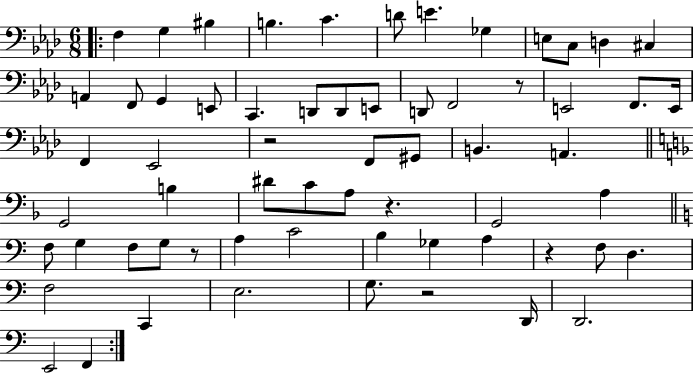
{
  \clef bass
  \numericTimeSignature
  \time 6/8
  \key aes \major
  \repeat volta 2 { \bar ".|:" f4 g4 bis4 | b4. c'4. | d'8 e'4. ges4 | e8 c8 d4 cis4 | \break a,4 f,8 g,4 e,8 | c,4. d,8 d,8 e,8 | d,8 f,2 r8 | e,2 f,8. e,16 | \break f,4 ees,2 | r2 f,8 gis,8 | b,4. a,4. | \bar "||" \break \key f \major g,2 b4 | dis'8 c'8 a8 r4. | g,2 a4 | \bar "||" \break \key a \minor f8 g4 f8 g8 r8 | a4 c'2 | b4 ges4 a4 | r4 f8 d4. | \break f2 c,4 | e2. | g8. r2 d,16 | d,2. | \break e,2 f,4 | }
}